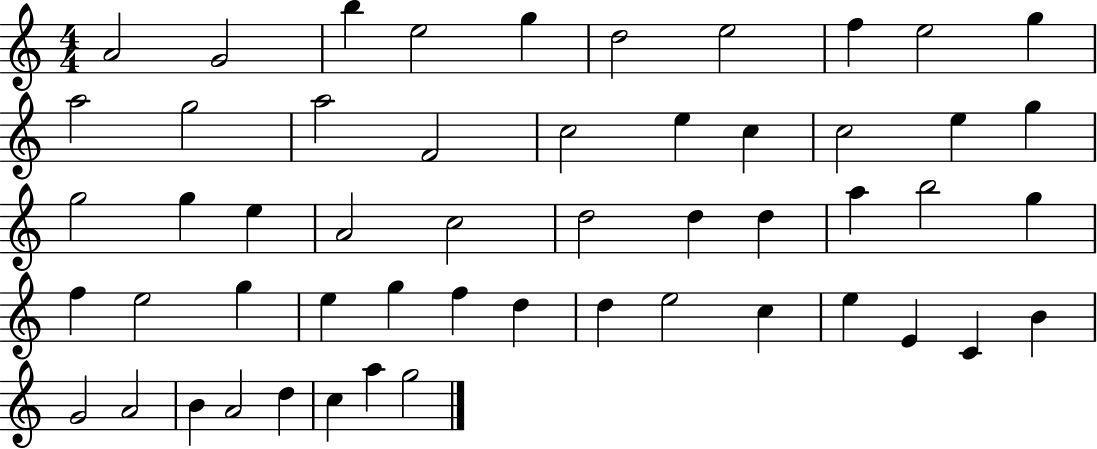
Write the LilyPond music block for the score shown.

{
  \clef treble
  \numericTimeSignature
  \time 4/4
  \key c \major
  a'2 g'2 | b''4 e''2 g''4 | d''2 e''2 | f''4 e''2 g''4 | \break a''2 g''2 | a''2 f'2 | c''2 e''4 c''4 | c''2 e''4 g''4 | \break g''2 g''4 e''4 | a'2 c''2 | d''2 d''4 d''4 | a''4 b''2 g''4 | \break f''4 e''2 g''4 | e''4 g''4 f''4 d''4 | d''4 e''2 c''4 | e''4 e'4 c'4 b'4 | \break g'2 a'2 | b'4 a'2 d''4 | c''4 a''4 g''2 | \bar "|."
}